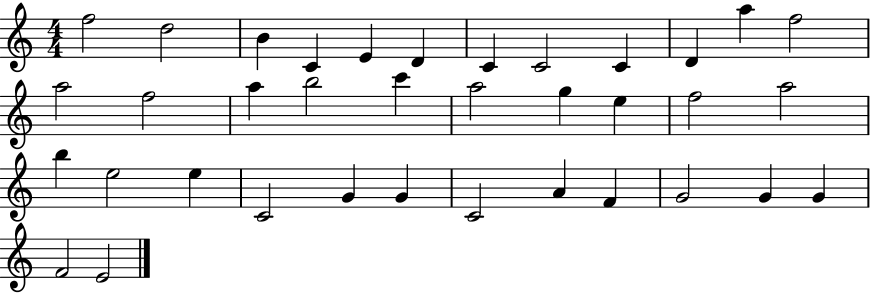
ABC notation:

X:1
T:
M:4/4
L:1/8
K:C
f4 d4 | B2 C2 E2 D2 | C2 C4 C2 | D2 a2 f4 |
a4 f4 | a2 b4 c'2 | a4 g2 e2 | f4 a4 |
b2 e4 e2 | C4 G2 G2 | C4 A2 F2 | G4 G2 G2 |
F4 E4 |]